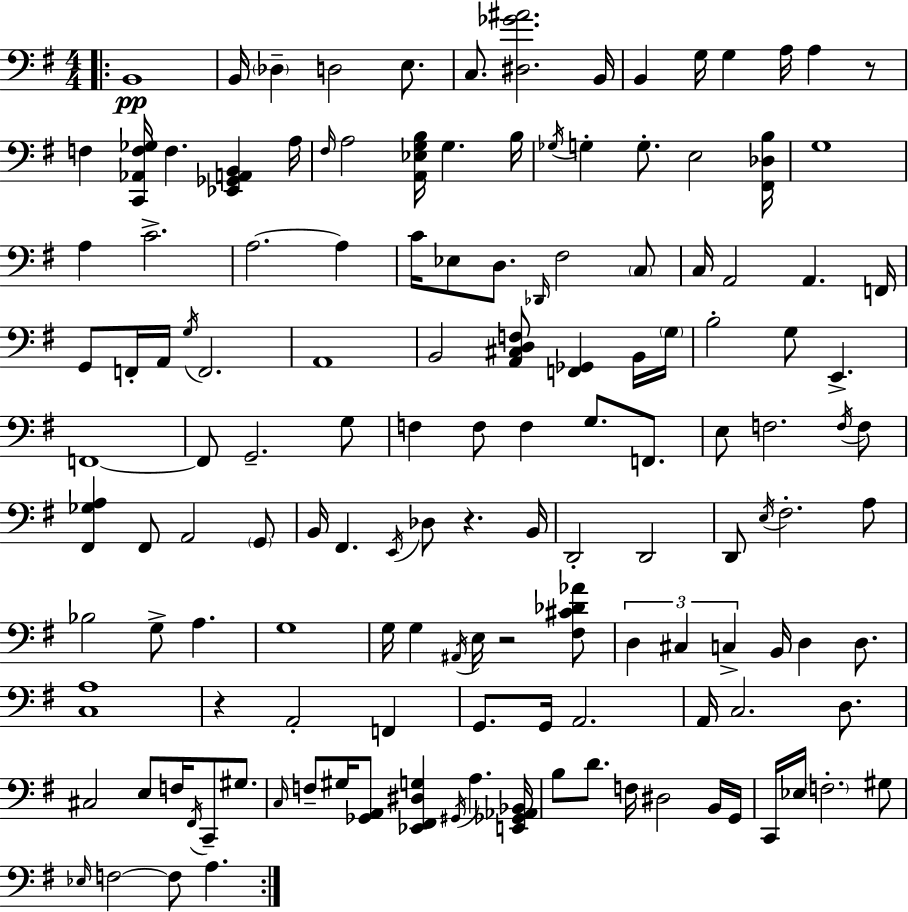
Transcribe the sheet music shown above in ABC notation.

X:1
T:
M:4/4
L:1/8
K:Em clef=bass
|: !pp!B,,8 | B,,/2 !tenuto!_D,2 =D,4 E,3/2 | C,3/2 [^D,_G^A]6 B,,/2 | B,,2 G,/2 G,2 A,/2 A,2 z |
=F,2 [C,,_A,,=F,_G,]/2 =F,3 [_E,,_G,,=A,,B,,]2 =A,/2 | {F,/2} A,4 [A,,_E,G,B,]/2 G,3 B,/2 | {/_G,/2} .=G,2 .=G,3/2 E,4 [F,,_D,B,]/2 | G,8 |
A,2 !accent!C6 | A,6- A,2 | C/2 _E, D,3/2 {_D,,/2} F,4 C, | C,/2 A,,4 A,,3 =F,,/2 |
G,, .=F,,/2 A,,/2 {/G,/2} =F,,6 | A,,8 | B,,4 [A,,^C,D,=F,] [=F,,_G,,]2 B,,/2 =G,/2 | .B,4 G, !accent!E,,3 |
=F,,8- | =F,, !tenuto!G,,6 G, | =F,2 =F, =F,2 G,3/2 =F,,3/2 | E, =F,6 {/=F,/2} =F, |
[F,,_G,A,]2 F,, A,,4 =G,, | B,,/2 F,,3 {/E,,/2} _D, z3 B,,/2 | .D,,4 D,,4 | D,, {/E,/2} .F,6 A, |
_B,4 !accent!G, A,3 | G,8 | G,/2 G,2 {/^A,,/2} E,/2 z4 [F,^C_D_A] | (3D,2 ^C,2 !accent!=C,2 B,,/2 D,2 D,3/2 |
[C,A,]8 | z2 .A,,4 =F,,2 | G,,3/2 G,,/2 A,,6 | A,,/2 C,6 D,3/2 |
^C,4 E, =F,/2 {/^F,,/2} !tenuto!=C,, ^G,3/2 | {C,/2} !tenuto!=F, ^G,/2 [_G,,A,,] [_E,,^F,,^D,=G,]2 {/^G,,/2} A,3 [=E,,_G,,_A,,_B,,]/2 | B, D3/2 =F,/2 ^D,4 B,,/2 G,,/2 | C,,/2 _E,/2 .=F,6 ^G, |
{_E,/2} =F,4- =F, A,3 :|